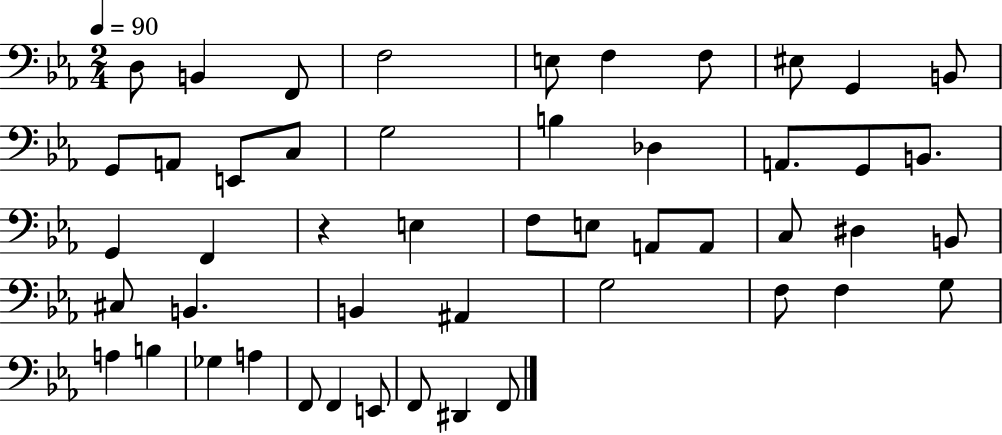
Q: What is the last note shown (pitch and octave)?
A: F2